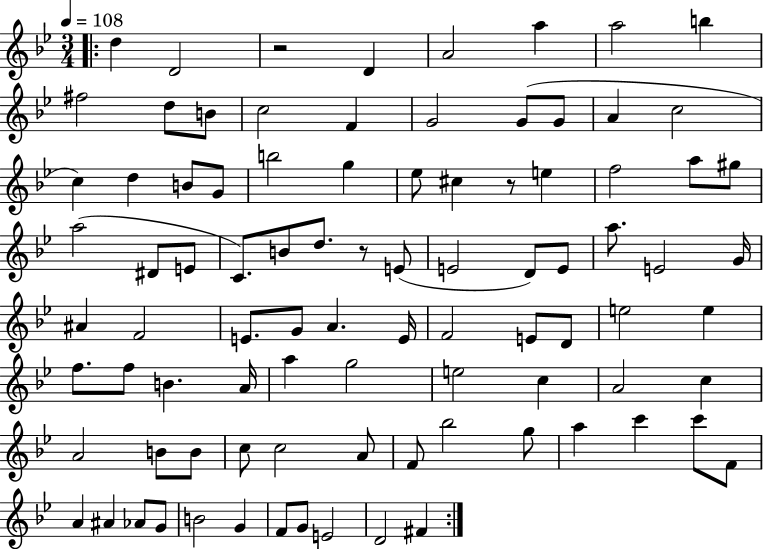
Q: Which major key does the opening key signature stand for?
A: Bb major